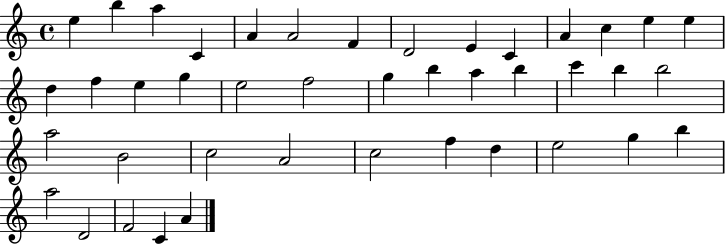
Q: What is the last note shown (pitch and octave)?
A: A4